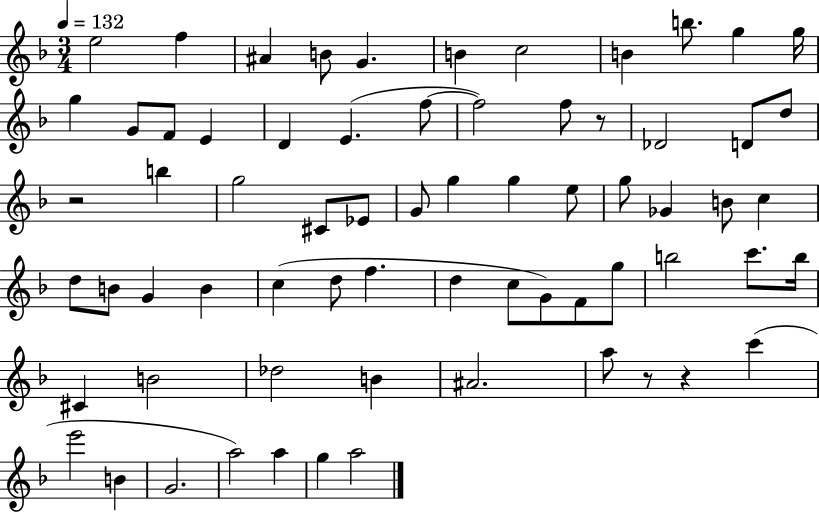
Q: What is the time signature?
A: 3/4